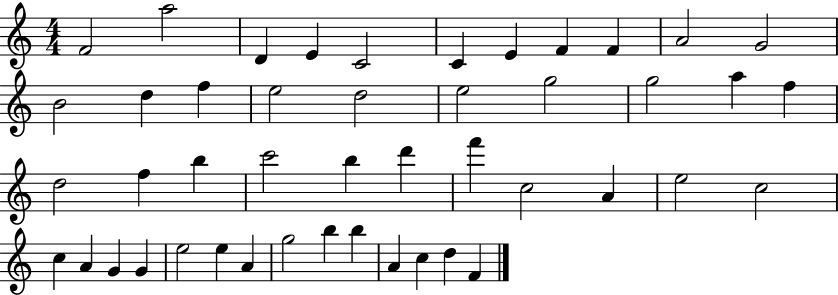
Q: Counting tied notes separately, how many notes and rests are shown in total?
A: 46